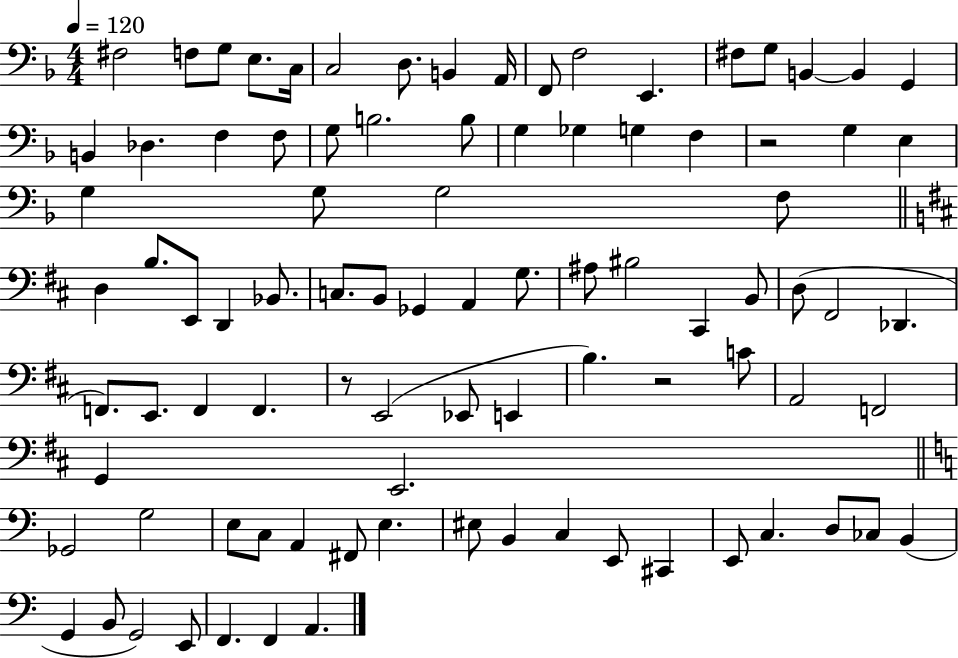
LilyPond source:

{
  \clef bass
  \numericTimeSignature
  \time 4/4
  \key f \major
  \tempo 4 = 120
  fis2 f8 g8 e8. c16 | c2 d8. b,4 a,16 | f,8 f2 e,4. | fis8 g8 b,4~ b,4 g,4 | \break b,4 des4. f4 f8 | g8 b2. b8 | g4 ges4 g4 f4 | r2 g4 e4 | \break g4 g8 g2 f8 | \bar "||" \break \key d \major d4 b8. e,8 d,4 bes,8. | c8. b,8 ges,4 a,4 g8. | ais8 bis2 cis,4 b,8 | d8( fis,2 des,4. | \break f,8.) e,8. f,4 f,4. | r8 e,2( ees,8 e,4 | b4.) r2 c'8 | a,2 f,2 | \break g,4 e,2. | \bar "||" \break \key c \major ges,2 g2 | e8 c8 a,4 fis,8 e4. | eis8 b,4 c4 e,8 cis,4 | e,8 c4. d8 ces8 b,4( | \break g,4 b,8 g,2) e,8 | f,4. f,4 a,4. | \bar "|."
}